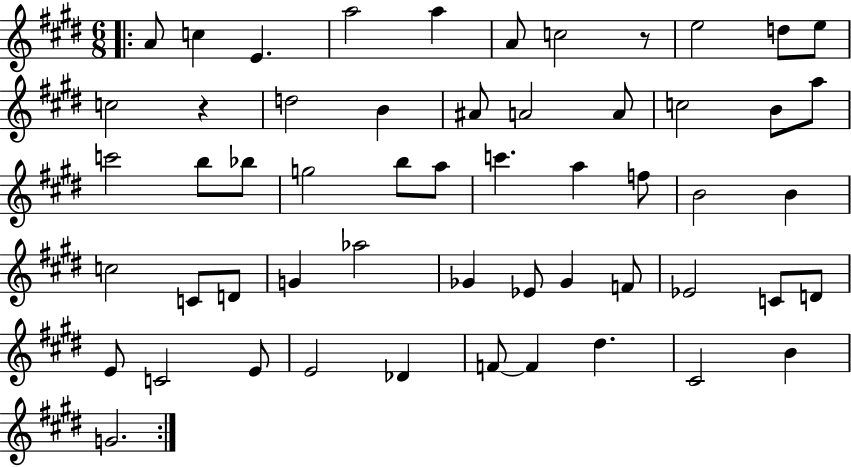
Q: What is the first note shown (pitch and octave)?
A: A4